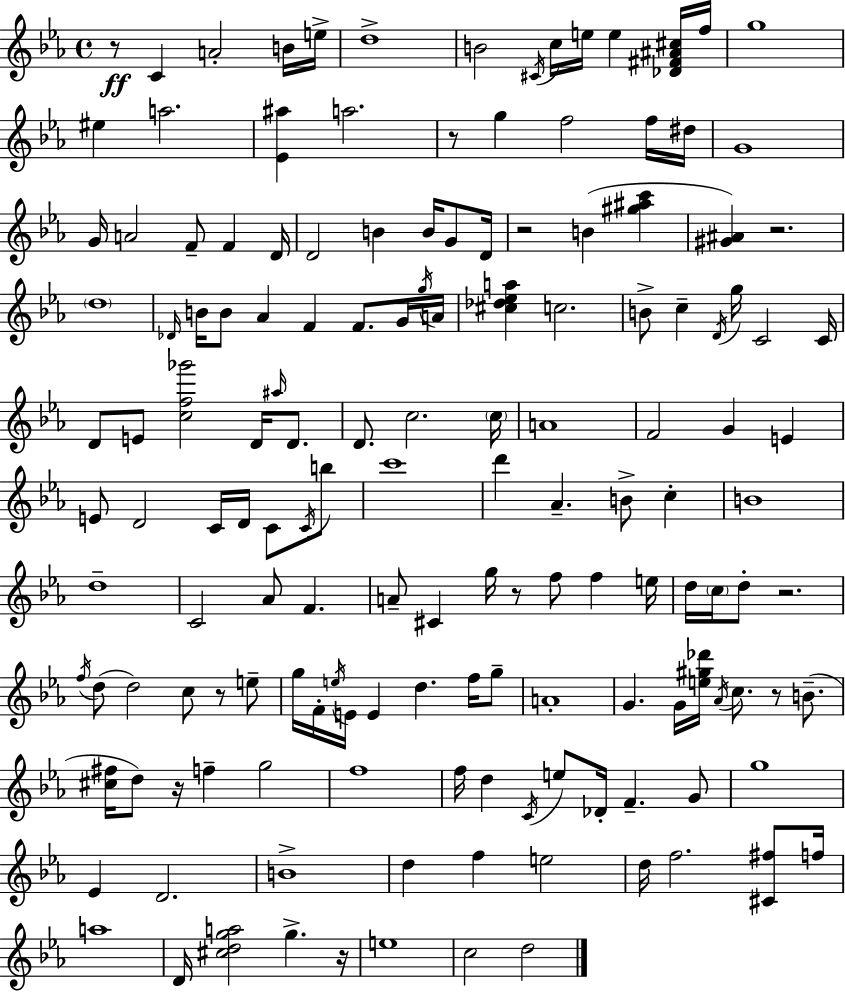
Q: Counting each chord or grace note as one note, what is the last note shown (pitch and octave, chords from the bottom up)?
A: D5